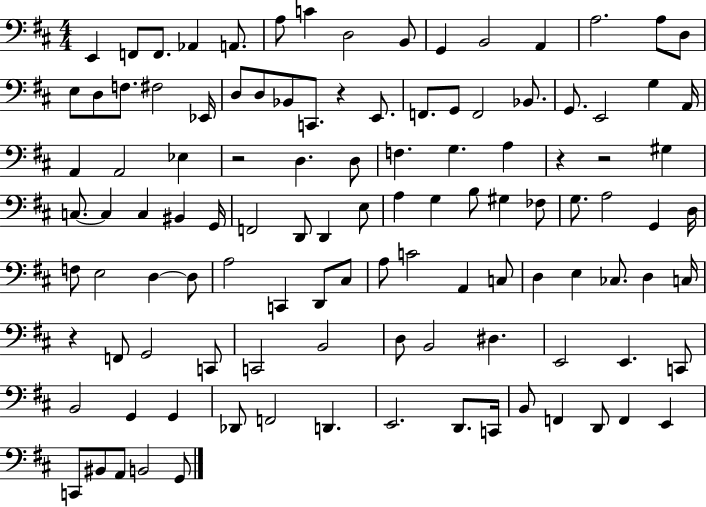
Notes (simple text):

E2/q F2/e F2/e. Ab2/q A2/e. A3/e C4/q D3/h B2/e G2/q B2/h A2/q A3/h. A3/e D3/e E3/e D3/e F3/e. F#3/h Eb2/s D3/e D3/e Bb2/e C2/e. R/q E2/e. F2/e. G2/e F2/h Bb2/e. G2/e. E2/h G3/q A2/s A2/q A2/h Eb3/q R/h D3/q. D3/e F3/q. G3/q. A3/q R/q R/h G#3/q C3/e. C3/q C3/q B#2/q G2/s F2/h D2/e D2/q E3/e A3/q G3/q B3/e G#3/q Fb3/e G3/e. A3/h G2/q D3/s F3/e E3/h D3/q D3/e A3/h C2/q D2/e C#3/e A3/e C4/h A2/q C3/e D3/q E3/q Cb3/e. D3/q C3/s R/q F2/e G2/h C2/e C2/h B2/h D3/e B2/h D#3/q. E2/h E2/q. C2/e B2/h G2/q G2/q Db2/e F2/h D2/q. E2/h. D2/e. C2/s B2/e F2/q D2/e F2/q E2/q C2/e B#2/e A2/e B2/h G2/e